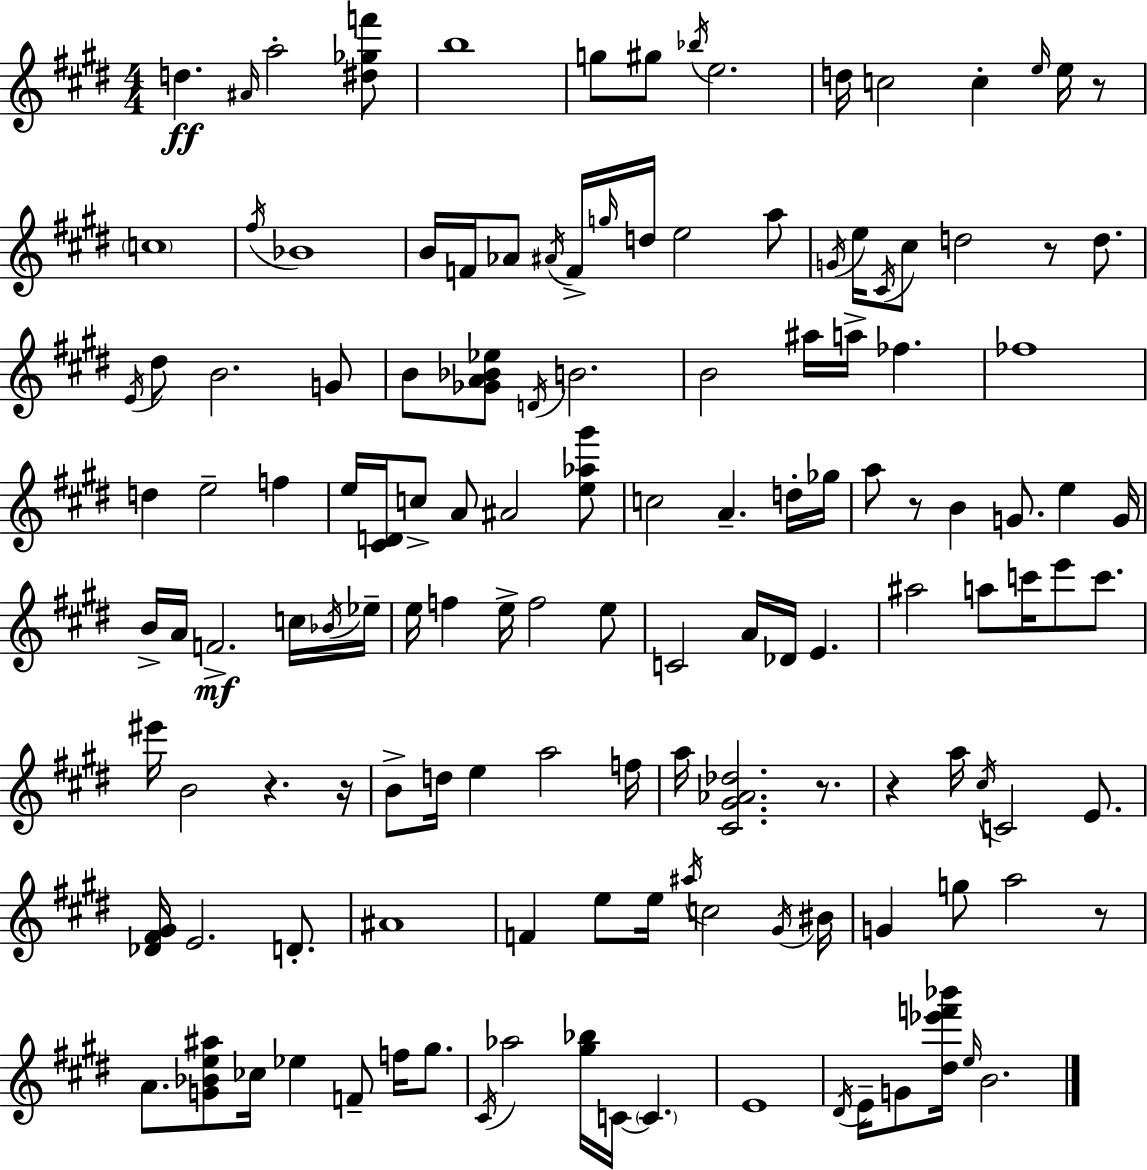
D5/q. {A#4/s} A5/h [D#5,Gb5,F6]/e B5/w G5/e G#5/e {Bb5/s} E5/h. D5/s C5/h C5/q {E5/s} E5/s R/e C5/w {F#5/s} Bb4/w B4/s F4/s Ab4/e {A#4/s} F4/s {G5/s} D5/s E5/h A5/e {G4/s} E5/s {C#4/s} C#5/e D5/h R/e D5/e. {E4/s} D#5/e B4/h. G4/e B4/e [Gb4,A4,Bb4,Eb5]/e {D4/s} B4/h. B4/h A#5/s A5/s Fb5/q. Fb5/w D5/q E5/h F5/q E5/s [C#4,D4]/s C5/e A4/e A#4/h [E5,Ab5,G#6]/e C5/h A4/q. D5/s Gb5/s A5/e R/e B4/q G4/e. E5/q G4/s B4/s A4/s F4/h. C5/s {Bb4/s} Eb5/s E5/s F5/q E5/s F5/h E5/e C4/h A4/s Db4/s E4/q. A#5/h A5/e C6/s E6/e C6/e. E#6/s B4/h R/q. R/s B4/e D5/s E5/q A5/h F5/s A5/s [C#4,G#4,Ab4,Db5]/h. R/e. R/q A5/s {C#5/s} C4/h E4/e. [Db4,F#4,G#4]/s E4/h. D4/e. A#4/w F4/q E5/e E5/s {A#5/s} C5/h {G#4/s} B#4/s G4/q G5/e A5/h R/e A4/e. [G4,Bb4,E5,A#5]/e Cb5/s Eb5/q F4/e F5/s G#5/e. {C#4/s} Ab5/h [G#5,Bb5]/s C4/s C4/q. E4/w {D#4/s} E4/s G4/e [D#5,Eb6,F6,Bb6]/s {E5/s} B4/h.